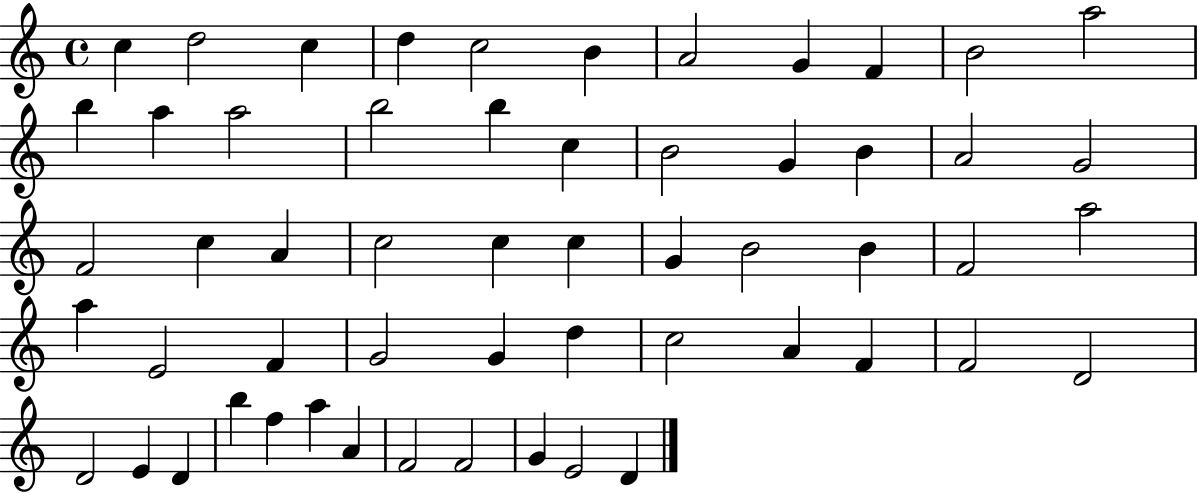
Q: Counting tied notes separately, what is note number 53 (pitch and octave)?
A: F4